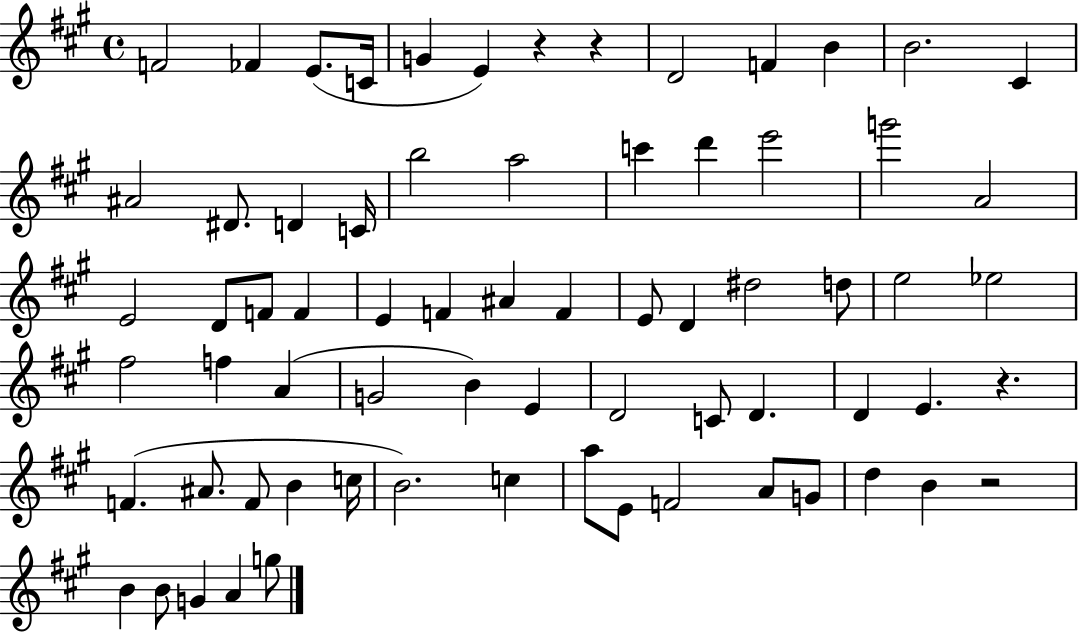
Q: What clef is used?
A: treble